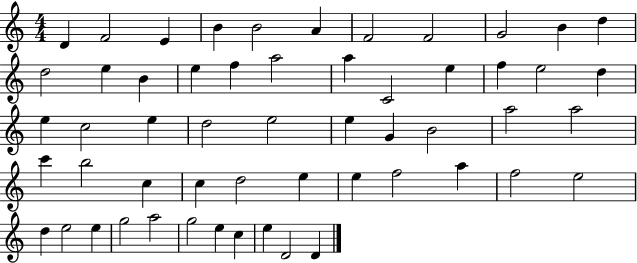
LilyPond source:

{
  \clef treble
  \numericTimeSignature
  \time 4/4
  \key c \major
  d'4 f'2 e'4 | b'4 b'2 a'4 | f'2 f'2 | g'2 b'4 d''4 | \break d''2 e''4 b'4 | e''4 f''4 a''2 | a''4 c'2 e''4 | f''4 e''2 d''4 | \break e''4 c''2 e''4 | d''2 e''2 | e''4 g'4 b'2 | a''2 a''2 | \break c'''4 b''2 c''4 | c''4 d''2 e''4 | e''4 f''2 a''4 | f''2 e''2 | \break d''4 e''2 e''4 | g''2 a''2 | g''2 e''4 c''4 | e''4 d'2 d'4 | \break \bar "|."
}